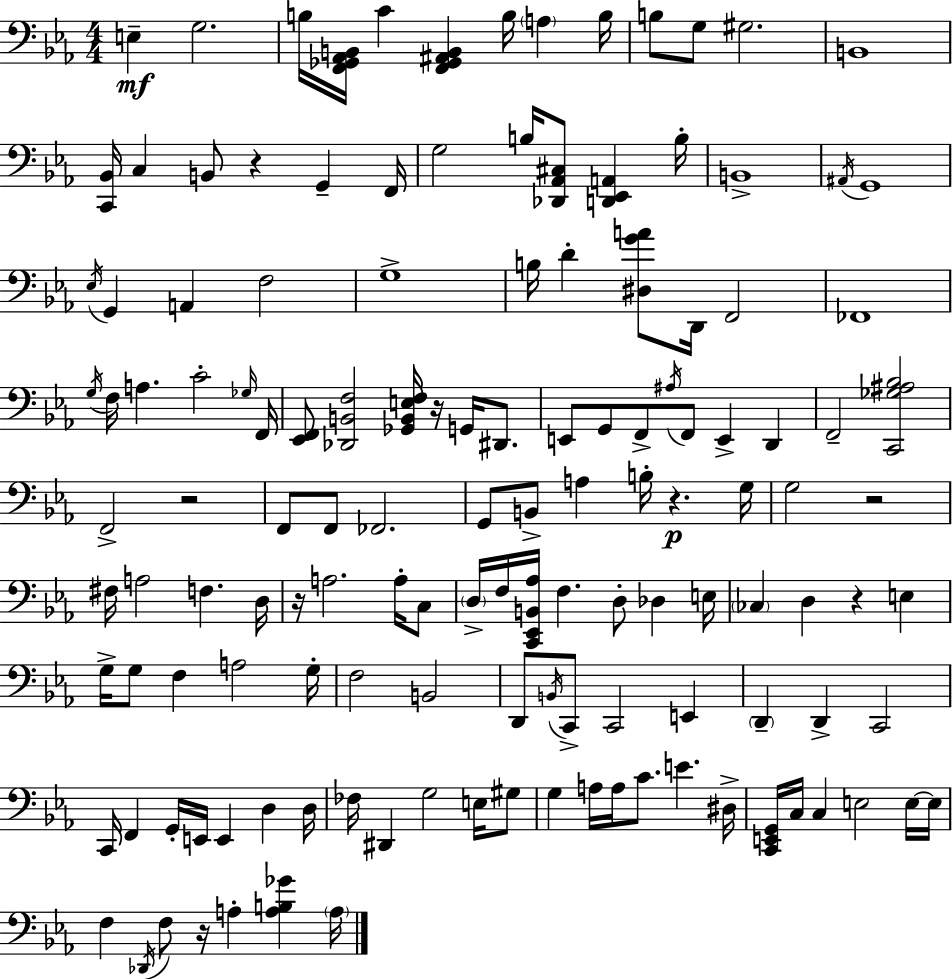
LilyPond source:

{
  \clef bass
  \numericTimeSignature
  \time 4/4
  \key c \minor
  e4--\mf g2. | b16 <f, ges, aes, b,>16 c'4 <f, ges, ais, b,>4 b16 \parenthesize a4 b16 | b8 g8 gis2. | b,1 | \break <c, bes,>16 c4 b,8 r4 g,4-- f,16 | g2 b16 <des, aes, cis>8 <d, ees, a,>4 b16-. | b,1-> | \acciaccatura { ais,16 } g,1 | \break \acciaccatura { ees16 } g,4 a,4 f2 | g1-> | b16 d'4-. <dis g' a'>8 d,16 f,2 | fes,1 | \break \acciaccatura { g16 } f16 a4. c'2-. \grace { ges16 } f,16 | <ees, f,>8 <des, b, f>2 <ges, b, e f>16 r16 g,16 dis,8. | e,8 g,8 f,8-> \acciaccatura { ais16 } f,8 e,4-> d,4 | f,2-- <c, ges ais bes>2 | \break f,2-> r2 | f,8 f,8 fes,2. | g,8 b,8-> a4 b16-. r4.\p g16 | g2 r2 | \break fis16 a2 f4. d16 | r16 a2. a16-. c8 | \parenthesize d16-> f16 <c, ees, b, aes>16 f4. d8-. des4 e16 | \parenthesize ces4 d4 r4 e4 | \break g16-> g8 f4 a2 g16-. | f2 b,2 | d,8 \acciaccatura { b,16 } c,8-> c,2 e,4 | \parenthesize d,4-- d,4-> c,2 | \break c,16 f,4 g,16-. e,16 e,4 d4 d16 | fes16 dis,4 g2 e16 gis8 | g4 a16 a16 c'8. e'4. dis16-> | <c, e, g,>16 c16 c4 e2 e16~ e16 | \break f4 \acciaccatura { des,16 } f8 r16 a4-. <a b ges'>4 \parenthesize a16 | \bar "|."
}